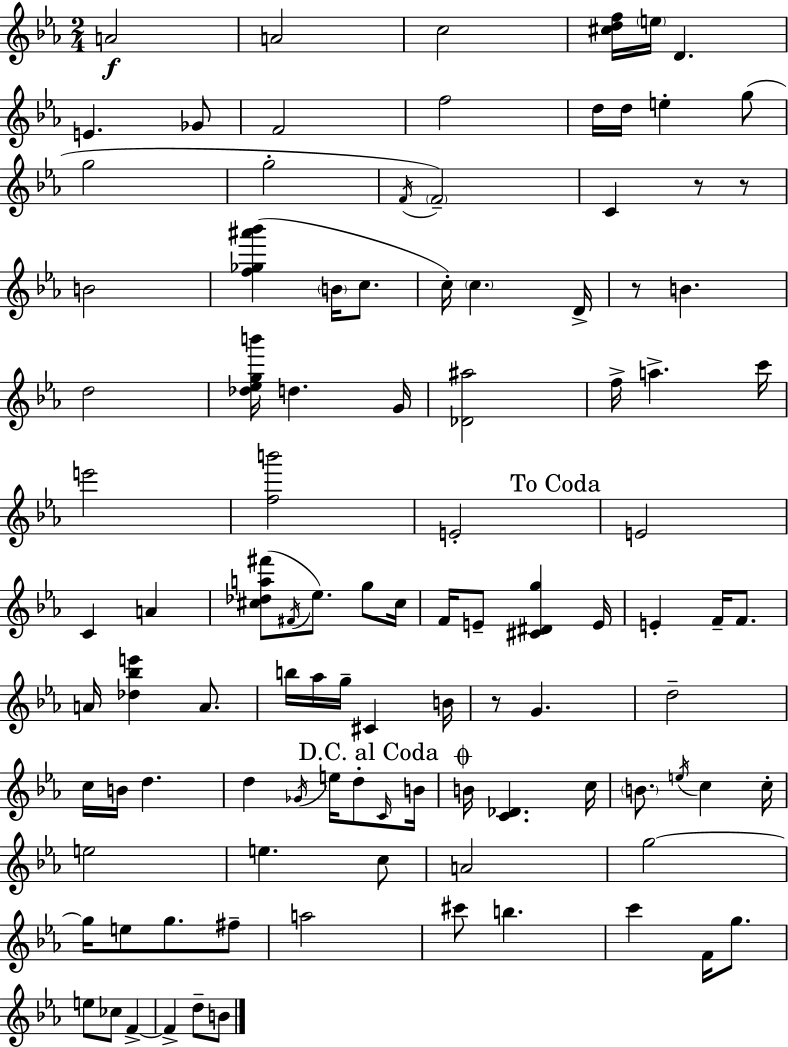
{
  \clef treble
  \numericTimeSignature
  \time 2/4
  \key ees \major
  a'2\f | a'2 | c''2 | <cis'' d'' f''>16 \parenthesize e''16 d'4. | \break e'4. ges'8 | f'2 | f''2 | d''16 d''16 e''4-. g''8( | \break g''2 | g''2-. | \acciaccatura { f'16 }) \parenthesize f'2-- | c'4 r8 r8 | \break b'2 | <f'' ges'' ais''' bes'''>4( \parenthesize b'16 c''8. | c''16-.) \parenthesize c''4. d'16-> | r8 b'4. | \break d''2 | <des'' ees'' g'' b'''>16 d''4. g'16 | <des' ais''>2 | f''16-> a''4.-> c'''16 | \break e'''2 | <f'' b'''>2 | e'2-. | \once \override Score.RehearsalMark.break-visibility = #begin-of-line-invisible \once \override Score.RehearsalMark.self-alignment-X = #RIGHT \mark "To Coda" e'2 | \break c'4 a'4 | <cis'' des'' a'' fis'''>8( \acciaccatura { fis'16 } ees''8.) g''8 cis''16 | f'16 e'8-- <cis' dis' g''>4 e'16 | e'4-. f'16-- f'8. | \break a'16 <des'' bes'' e'''>4 a'8. | b''16 aes''16 g''16-- cis'4 b'16 | r8 g'4. | d''2-- | \break c''16 b'16 d''4. | d''4 \acciaccatura { ges'16 } e''16 d''8-. \grace { c'16 } b'16 | \once \override Score.RehearsalMark.break-visibility = #begin-of-line-invisible \once \override Score.RehearsalMark.self-alignment-X = #RIGHT \mark "D.C. al Coda" <>^\markup { \musicglyph "scripts.coda" } b'16 <c' des'>4. c''16 | \parenthesize b'8. \acciaccatura { e''16 } c''4 c''16-. | \break e''2 | e''4. c''8 | a'2 | g''2~ | \break g''16 e''8 g''8. fis''8-- | a''2 | cis'''8 b''4. | c'''4 f'16 g''8. | \break e''8 ces''8 f'4->~ | f'4-> d''8-- b'8 | \bar "|."
}